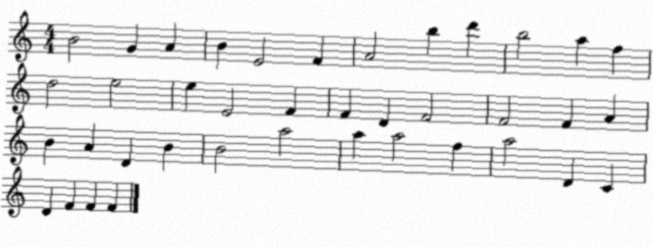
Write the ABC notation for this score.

X:1
T:
M:4/4
L:1/8
K:C
B4 G2 A2 | B2 E4 F2 | A4 b2 d'2 | b4 a2 f2 |
d4 e4 | e2 E4 F2 | F2 D2 F4 | F4 F2 A2 |
B2 A2 D2 B2 | B4 a4 | a2 a4 f2 | a4 D2 C2 |
D2 F2 F2 F2 |]